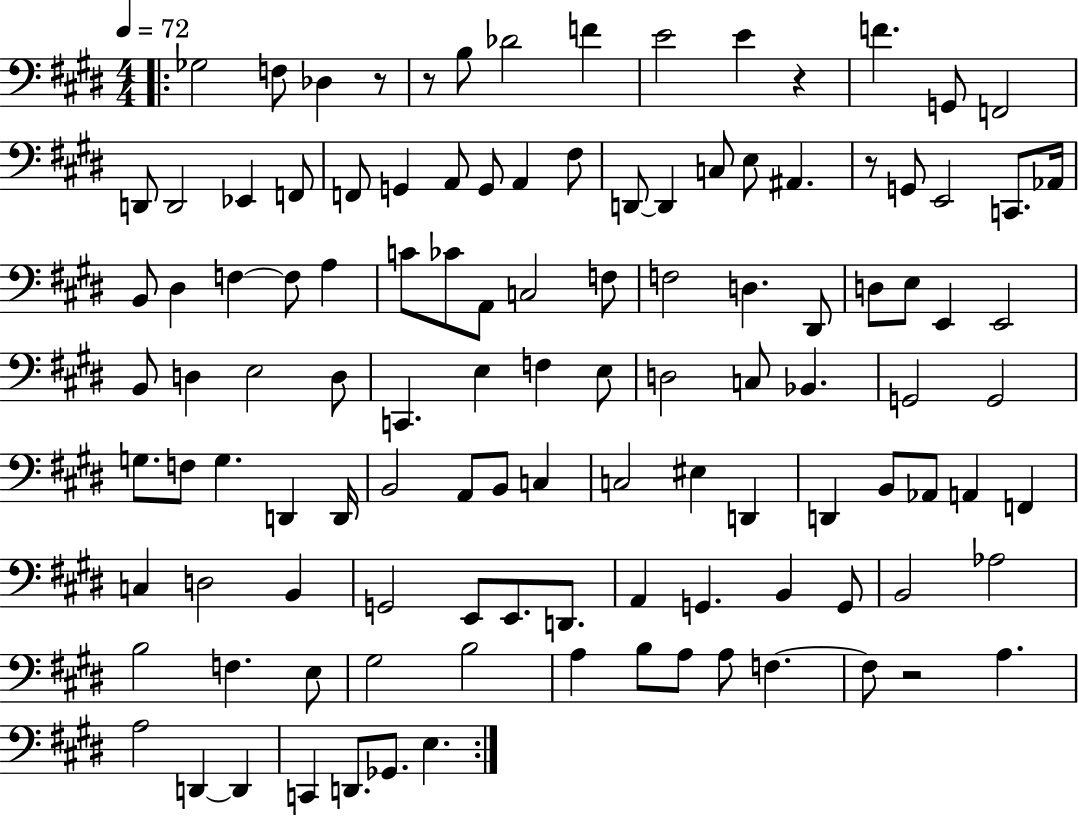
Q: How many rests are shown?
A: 5